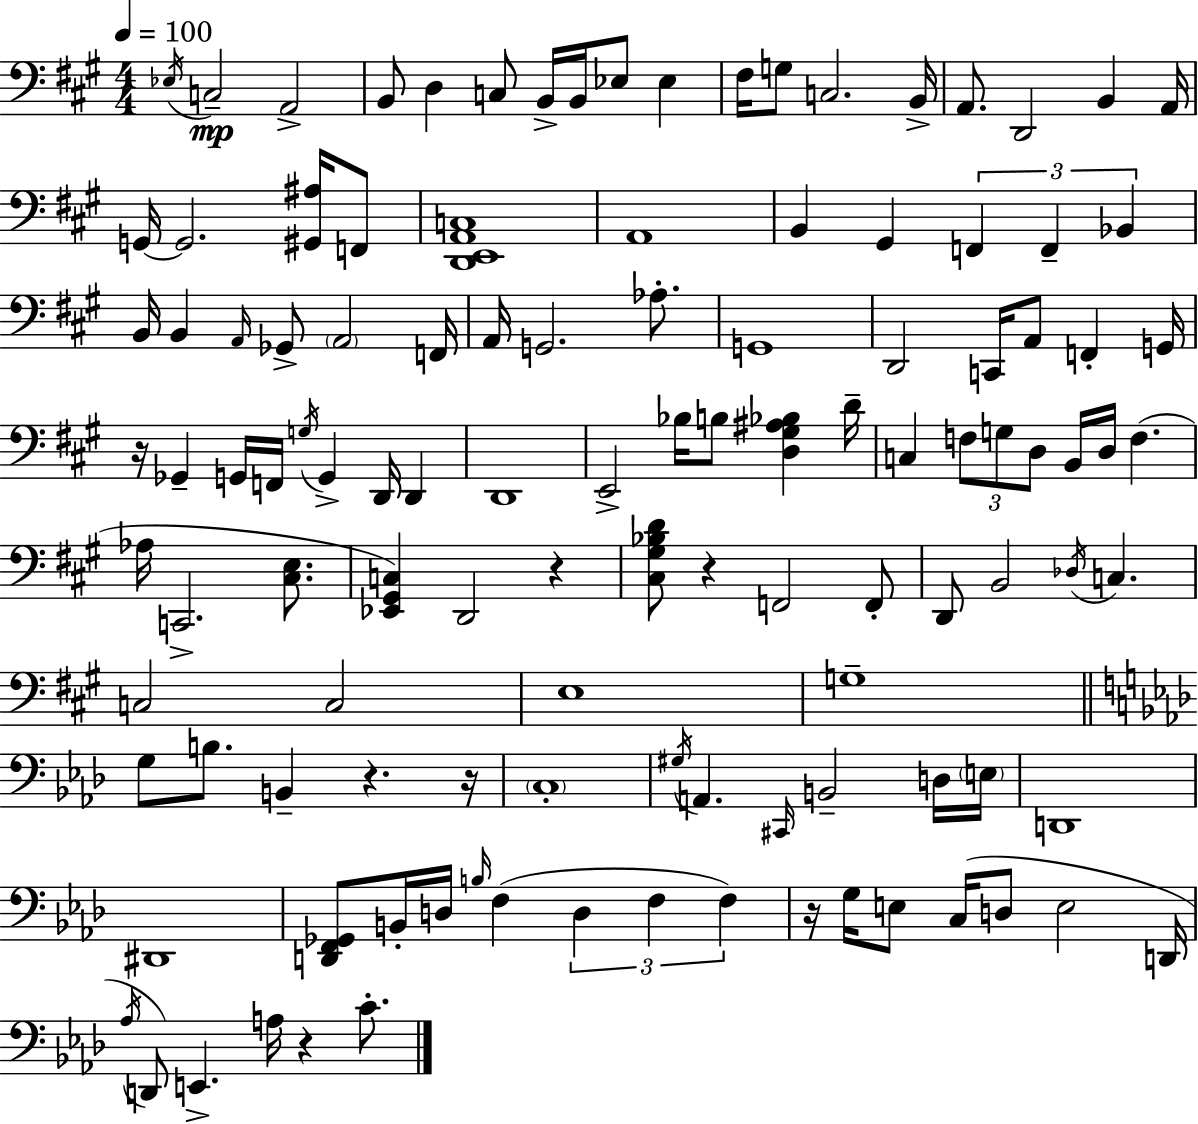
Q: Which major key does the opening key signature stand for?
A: A major